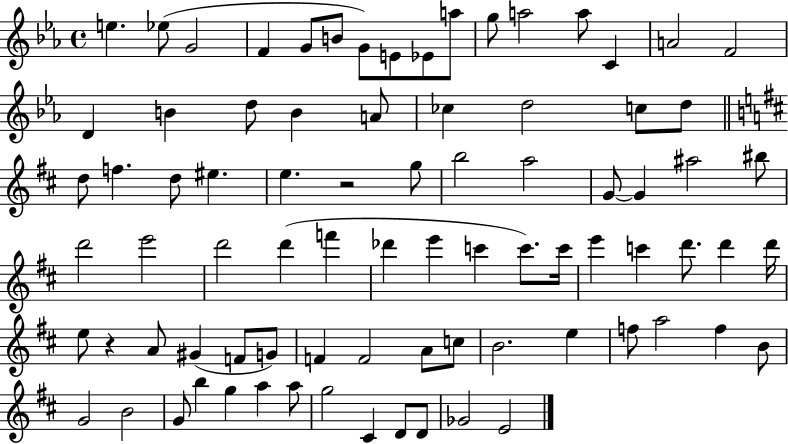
E5/q. Eb5/e G4/h F4/q G4/e B4/e G4/e E4/e Eb4/e A5/e G5/e A5/h A5/e C4/q A4/h F4/h D4/q B4/q D5/e B4/q A4/e Cb5/q D5/h C5/e D5/e D5/e F5/q. D5/e E#5/q. E5/q. R/h G5/e B5/h A5/h G4/e G4/q A#5/h B#5/e D6/h E6/h D6/h D6/q F6/q Db6/q E6/q C6/q C6/e. C6/s E6/q C6/q D6/e. D6/q D6/s E5/e R/q A4/e G#4/q F4/e G4/e F4/q F4/h A4/e C5/e B4/h. E5/q F5/e A5/h F5/q B4/e G4/h B4/h G4/e B5/q G5/q A5/q A5/e G5/h C#4/q D4/e D4/e Gb4/h E4/h